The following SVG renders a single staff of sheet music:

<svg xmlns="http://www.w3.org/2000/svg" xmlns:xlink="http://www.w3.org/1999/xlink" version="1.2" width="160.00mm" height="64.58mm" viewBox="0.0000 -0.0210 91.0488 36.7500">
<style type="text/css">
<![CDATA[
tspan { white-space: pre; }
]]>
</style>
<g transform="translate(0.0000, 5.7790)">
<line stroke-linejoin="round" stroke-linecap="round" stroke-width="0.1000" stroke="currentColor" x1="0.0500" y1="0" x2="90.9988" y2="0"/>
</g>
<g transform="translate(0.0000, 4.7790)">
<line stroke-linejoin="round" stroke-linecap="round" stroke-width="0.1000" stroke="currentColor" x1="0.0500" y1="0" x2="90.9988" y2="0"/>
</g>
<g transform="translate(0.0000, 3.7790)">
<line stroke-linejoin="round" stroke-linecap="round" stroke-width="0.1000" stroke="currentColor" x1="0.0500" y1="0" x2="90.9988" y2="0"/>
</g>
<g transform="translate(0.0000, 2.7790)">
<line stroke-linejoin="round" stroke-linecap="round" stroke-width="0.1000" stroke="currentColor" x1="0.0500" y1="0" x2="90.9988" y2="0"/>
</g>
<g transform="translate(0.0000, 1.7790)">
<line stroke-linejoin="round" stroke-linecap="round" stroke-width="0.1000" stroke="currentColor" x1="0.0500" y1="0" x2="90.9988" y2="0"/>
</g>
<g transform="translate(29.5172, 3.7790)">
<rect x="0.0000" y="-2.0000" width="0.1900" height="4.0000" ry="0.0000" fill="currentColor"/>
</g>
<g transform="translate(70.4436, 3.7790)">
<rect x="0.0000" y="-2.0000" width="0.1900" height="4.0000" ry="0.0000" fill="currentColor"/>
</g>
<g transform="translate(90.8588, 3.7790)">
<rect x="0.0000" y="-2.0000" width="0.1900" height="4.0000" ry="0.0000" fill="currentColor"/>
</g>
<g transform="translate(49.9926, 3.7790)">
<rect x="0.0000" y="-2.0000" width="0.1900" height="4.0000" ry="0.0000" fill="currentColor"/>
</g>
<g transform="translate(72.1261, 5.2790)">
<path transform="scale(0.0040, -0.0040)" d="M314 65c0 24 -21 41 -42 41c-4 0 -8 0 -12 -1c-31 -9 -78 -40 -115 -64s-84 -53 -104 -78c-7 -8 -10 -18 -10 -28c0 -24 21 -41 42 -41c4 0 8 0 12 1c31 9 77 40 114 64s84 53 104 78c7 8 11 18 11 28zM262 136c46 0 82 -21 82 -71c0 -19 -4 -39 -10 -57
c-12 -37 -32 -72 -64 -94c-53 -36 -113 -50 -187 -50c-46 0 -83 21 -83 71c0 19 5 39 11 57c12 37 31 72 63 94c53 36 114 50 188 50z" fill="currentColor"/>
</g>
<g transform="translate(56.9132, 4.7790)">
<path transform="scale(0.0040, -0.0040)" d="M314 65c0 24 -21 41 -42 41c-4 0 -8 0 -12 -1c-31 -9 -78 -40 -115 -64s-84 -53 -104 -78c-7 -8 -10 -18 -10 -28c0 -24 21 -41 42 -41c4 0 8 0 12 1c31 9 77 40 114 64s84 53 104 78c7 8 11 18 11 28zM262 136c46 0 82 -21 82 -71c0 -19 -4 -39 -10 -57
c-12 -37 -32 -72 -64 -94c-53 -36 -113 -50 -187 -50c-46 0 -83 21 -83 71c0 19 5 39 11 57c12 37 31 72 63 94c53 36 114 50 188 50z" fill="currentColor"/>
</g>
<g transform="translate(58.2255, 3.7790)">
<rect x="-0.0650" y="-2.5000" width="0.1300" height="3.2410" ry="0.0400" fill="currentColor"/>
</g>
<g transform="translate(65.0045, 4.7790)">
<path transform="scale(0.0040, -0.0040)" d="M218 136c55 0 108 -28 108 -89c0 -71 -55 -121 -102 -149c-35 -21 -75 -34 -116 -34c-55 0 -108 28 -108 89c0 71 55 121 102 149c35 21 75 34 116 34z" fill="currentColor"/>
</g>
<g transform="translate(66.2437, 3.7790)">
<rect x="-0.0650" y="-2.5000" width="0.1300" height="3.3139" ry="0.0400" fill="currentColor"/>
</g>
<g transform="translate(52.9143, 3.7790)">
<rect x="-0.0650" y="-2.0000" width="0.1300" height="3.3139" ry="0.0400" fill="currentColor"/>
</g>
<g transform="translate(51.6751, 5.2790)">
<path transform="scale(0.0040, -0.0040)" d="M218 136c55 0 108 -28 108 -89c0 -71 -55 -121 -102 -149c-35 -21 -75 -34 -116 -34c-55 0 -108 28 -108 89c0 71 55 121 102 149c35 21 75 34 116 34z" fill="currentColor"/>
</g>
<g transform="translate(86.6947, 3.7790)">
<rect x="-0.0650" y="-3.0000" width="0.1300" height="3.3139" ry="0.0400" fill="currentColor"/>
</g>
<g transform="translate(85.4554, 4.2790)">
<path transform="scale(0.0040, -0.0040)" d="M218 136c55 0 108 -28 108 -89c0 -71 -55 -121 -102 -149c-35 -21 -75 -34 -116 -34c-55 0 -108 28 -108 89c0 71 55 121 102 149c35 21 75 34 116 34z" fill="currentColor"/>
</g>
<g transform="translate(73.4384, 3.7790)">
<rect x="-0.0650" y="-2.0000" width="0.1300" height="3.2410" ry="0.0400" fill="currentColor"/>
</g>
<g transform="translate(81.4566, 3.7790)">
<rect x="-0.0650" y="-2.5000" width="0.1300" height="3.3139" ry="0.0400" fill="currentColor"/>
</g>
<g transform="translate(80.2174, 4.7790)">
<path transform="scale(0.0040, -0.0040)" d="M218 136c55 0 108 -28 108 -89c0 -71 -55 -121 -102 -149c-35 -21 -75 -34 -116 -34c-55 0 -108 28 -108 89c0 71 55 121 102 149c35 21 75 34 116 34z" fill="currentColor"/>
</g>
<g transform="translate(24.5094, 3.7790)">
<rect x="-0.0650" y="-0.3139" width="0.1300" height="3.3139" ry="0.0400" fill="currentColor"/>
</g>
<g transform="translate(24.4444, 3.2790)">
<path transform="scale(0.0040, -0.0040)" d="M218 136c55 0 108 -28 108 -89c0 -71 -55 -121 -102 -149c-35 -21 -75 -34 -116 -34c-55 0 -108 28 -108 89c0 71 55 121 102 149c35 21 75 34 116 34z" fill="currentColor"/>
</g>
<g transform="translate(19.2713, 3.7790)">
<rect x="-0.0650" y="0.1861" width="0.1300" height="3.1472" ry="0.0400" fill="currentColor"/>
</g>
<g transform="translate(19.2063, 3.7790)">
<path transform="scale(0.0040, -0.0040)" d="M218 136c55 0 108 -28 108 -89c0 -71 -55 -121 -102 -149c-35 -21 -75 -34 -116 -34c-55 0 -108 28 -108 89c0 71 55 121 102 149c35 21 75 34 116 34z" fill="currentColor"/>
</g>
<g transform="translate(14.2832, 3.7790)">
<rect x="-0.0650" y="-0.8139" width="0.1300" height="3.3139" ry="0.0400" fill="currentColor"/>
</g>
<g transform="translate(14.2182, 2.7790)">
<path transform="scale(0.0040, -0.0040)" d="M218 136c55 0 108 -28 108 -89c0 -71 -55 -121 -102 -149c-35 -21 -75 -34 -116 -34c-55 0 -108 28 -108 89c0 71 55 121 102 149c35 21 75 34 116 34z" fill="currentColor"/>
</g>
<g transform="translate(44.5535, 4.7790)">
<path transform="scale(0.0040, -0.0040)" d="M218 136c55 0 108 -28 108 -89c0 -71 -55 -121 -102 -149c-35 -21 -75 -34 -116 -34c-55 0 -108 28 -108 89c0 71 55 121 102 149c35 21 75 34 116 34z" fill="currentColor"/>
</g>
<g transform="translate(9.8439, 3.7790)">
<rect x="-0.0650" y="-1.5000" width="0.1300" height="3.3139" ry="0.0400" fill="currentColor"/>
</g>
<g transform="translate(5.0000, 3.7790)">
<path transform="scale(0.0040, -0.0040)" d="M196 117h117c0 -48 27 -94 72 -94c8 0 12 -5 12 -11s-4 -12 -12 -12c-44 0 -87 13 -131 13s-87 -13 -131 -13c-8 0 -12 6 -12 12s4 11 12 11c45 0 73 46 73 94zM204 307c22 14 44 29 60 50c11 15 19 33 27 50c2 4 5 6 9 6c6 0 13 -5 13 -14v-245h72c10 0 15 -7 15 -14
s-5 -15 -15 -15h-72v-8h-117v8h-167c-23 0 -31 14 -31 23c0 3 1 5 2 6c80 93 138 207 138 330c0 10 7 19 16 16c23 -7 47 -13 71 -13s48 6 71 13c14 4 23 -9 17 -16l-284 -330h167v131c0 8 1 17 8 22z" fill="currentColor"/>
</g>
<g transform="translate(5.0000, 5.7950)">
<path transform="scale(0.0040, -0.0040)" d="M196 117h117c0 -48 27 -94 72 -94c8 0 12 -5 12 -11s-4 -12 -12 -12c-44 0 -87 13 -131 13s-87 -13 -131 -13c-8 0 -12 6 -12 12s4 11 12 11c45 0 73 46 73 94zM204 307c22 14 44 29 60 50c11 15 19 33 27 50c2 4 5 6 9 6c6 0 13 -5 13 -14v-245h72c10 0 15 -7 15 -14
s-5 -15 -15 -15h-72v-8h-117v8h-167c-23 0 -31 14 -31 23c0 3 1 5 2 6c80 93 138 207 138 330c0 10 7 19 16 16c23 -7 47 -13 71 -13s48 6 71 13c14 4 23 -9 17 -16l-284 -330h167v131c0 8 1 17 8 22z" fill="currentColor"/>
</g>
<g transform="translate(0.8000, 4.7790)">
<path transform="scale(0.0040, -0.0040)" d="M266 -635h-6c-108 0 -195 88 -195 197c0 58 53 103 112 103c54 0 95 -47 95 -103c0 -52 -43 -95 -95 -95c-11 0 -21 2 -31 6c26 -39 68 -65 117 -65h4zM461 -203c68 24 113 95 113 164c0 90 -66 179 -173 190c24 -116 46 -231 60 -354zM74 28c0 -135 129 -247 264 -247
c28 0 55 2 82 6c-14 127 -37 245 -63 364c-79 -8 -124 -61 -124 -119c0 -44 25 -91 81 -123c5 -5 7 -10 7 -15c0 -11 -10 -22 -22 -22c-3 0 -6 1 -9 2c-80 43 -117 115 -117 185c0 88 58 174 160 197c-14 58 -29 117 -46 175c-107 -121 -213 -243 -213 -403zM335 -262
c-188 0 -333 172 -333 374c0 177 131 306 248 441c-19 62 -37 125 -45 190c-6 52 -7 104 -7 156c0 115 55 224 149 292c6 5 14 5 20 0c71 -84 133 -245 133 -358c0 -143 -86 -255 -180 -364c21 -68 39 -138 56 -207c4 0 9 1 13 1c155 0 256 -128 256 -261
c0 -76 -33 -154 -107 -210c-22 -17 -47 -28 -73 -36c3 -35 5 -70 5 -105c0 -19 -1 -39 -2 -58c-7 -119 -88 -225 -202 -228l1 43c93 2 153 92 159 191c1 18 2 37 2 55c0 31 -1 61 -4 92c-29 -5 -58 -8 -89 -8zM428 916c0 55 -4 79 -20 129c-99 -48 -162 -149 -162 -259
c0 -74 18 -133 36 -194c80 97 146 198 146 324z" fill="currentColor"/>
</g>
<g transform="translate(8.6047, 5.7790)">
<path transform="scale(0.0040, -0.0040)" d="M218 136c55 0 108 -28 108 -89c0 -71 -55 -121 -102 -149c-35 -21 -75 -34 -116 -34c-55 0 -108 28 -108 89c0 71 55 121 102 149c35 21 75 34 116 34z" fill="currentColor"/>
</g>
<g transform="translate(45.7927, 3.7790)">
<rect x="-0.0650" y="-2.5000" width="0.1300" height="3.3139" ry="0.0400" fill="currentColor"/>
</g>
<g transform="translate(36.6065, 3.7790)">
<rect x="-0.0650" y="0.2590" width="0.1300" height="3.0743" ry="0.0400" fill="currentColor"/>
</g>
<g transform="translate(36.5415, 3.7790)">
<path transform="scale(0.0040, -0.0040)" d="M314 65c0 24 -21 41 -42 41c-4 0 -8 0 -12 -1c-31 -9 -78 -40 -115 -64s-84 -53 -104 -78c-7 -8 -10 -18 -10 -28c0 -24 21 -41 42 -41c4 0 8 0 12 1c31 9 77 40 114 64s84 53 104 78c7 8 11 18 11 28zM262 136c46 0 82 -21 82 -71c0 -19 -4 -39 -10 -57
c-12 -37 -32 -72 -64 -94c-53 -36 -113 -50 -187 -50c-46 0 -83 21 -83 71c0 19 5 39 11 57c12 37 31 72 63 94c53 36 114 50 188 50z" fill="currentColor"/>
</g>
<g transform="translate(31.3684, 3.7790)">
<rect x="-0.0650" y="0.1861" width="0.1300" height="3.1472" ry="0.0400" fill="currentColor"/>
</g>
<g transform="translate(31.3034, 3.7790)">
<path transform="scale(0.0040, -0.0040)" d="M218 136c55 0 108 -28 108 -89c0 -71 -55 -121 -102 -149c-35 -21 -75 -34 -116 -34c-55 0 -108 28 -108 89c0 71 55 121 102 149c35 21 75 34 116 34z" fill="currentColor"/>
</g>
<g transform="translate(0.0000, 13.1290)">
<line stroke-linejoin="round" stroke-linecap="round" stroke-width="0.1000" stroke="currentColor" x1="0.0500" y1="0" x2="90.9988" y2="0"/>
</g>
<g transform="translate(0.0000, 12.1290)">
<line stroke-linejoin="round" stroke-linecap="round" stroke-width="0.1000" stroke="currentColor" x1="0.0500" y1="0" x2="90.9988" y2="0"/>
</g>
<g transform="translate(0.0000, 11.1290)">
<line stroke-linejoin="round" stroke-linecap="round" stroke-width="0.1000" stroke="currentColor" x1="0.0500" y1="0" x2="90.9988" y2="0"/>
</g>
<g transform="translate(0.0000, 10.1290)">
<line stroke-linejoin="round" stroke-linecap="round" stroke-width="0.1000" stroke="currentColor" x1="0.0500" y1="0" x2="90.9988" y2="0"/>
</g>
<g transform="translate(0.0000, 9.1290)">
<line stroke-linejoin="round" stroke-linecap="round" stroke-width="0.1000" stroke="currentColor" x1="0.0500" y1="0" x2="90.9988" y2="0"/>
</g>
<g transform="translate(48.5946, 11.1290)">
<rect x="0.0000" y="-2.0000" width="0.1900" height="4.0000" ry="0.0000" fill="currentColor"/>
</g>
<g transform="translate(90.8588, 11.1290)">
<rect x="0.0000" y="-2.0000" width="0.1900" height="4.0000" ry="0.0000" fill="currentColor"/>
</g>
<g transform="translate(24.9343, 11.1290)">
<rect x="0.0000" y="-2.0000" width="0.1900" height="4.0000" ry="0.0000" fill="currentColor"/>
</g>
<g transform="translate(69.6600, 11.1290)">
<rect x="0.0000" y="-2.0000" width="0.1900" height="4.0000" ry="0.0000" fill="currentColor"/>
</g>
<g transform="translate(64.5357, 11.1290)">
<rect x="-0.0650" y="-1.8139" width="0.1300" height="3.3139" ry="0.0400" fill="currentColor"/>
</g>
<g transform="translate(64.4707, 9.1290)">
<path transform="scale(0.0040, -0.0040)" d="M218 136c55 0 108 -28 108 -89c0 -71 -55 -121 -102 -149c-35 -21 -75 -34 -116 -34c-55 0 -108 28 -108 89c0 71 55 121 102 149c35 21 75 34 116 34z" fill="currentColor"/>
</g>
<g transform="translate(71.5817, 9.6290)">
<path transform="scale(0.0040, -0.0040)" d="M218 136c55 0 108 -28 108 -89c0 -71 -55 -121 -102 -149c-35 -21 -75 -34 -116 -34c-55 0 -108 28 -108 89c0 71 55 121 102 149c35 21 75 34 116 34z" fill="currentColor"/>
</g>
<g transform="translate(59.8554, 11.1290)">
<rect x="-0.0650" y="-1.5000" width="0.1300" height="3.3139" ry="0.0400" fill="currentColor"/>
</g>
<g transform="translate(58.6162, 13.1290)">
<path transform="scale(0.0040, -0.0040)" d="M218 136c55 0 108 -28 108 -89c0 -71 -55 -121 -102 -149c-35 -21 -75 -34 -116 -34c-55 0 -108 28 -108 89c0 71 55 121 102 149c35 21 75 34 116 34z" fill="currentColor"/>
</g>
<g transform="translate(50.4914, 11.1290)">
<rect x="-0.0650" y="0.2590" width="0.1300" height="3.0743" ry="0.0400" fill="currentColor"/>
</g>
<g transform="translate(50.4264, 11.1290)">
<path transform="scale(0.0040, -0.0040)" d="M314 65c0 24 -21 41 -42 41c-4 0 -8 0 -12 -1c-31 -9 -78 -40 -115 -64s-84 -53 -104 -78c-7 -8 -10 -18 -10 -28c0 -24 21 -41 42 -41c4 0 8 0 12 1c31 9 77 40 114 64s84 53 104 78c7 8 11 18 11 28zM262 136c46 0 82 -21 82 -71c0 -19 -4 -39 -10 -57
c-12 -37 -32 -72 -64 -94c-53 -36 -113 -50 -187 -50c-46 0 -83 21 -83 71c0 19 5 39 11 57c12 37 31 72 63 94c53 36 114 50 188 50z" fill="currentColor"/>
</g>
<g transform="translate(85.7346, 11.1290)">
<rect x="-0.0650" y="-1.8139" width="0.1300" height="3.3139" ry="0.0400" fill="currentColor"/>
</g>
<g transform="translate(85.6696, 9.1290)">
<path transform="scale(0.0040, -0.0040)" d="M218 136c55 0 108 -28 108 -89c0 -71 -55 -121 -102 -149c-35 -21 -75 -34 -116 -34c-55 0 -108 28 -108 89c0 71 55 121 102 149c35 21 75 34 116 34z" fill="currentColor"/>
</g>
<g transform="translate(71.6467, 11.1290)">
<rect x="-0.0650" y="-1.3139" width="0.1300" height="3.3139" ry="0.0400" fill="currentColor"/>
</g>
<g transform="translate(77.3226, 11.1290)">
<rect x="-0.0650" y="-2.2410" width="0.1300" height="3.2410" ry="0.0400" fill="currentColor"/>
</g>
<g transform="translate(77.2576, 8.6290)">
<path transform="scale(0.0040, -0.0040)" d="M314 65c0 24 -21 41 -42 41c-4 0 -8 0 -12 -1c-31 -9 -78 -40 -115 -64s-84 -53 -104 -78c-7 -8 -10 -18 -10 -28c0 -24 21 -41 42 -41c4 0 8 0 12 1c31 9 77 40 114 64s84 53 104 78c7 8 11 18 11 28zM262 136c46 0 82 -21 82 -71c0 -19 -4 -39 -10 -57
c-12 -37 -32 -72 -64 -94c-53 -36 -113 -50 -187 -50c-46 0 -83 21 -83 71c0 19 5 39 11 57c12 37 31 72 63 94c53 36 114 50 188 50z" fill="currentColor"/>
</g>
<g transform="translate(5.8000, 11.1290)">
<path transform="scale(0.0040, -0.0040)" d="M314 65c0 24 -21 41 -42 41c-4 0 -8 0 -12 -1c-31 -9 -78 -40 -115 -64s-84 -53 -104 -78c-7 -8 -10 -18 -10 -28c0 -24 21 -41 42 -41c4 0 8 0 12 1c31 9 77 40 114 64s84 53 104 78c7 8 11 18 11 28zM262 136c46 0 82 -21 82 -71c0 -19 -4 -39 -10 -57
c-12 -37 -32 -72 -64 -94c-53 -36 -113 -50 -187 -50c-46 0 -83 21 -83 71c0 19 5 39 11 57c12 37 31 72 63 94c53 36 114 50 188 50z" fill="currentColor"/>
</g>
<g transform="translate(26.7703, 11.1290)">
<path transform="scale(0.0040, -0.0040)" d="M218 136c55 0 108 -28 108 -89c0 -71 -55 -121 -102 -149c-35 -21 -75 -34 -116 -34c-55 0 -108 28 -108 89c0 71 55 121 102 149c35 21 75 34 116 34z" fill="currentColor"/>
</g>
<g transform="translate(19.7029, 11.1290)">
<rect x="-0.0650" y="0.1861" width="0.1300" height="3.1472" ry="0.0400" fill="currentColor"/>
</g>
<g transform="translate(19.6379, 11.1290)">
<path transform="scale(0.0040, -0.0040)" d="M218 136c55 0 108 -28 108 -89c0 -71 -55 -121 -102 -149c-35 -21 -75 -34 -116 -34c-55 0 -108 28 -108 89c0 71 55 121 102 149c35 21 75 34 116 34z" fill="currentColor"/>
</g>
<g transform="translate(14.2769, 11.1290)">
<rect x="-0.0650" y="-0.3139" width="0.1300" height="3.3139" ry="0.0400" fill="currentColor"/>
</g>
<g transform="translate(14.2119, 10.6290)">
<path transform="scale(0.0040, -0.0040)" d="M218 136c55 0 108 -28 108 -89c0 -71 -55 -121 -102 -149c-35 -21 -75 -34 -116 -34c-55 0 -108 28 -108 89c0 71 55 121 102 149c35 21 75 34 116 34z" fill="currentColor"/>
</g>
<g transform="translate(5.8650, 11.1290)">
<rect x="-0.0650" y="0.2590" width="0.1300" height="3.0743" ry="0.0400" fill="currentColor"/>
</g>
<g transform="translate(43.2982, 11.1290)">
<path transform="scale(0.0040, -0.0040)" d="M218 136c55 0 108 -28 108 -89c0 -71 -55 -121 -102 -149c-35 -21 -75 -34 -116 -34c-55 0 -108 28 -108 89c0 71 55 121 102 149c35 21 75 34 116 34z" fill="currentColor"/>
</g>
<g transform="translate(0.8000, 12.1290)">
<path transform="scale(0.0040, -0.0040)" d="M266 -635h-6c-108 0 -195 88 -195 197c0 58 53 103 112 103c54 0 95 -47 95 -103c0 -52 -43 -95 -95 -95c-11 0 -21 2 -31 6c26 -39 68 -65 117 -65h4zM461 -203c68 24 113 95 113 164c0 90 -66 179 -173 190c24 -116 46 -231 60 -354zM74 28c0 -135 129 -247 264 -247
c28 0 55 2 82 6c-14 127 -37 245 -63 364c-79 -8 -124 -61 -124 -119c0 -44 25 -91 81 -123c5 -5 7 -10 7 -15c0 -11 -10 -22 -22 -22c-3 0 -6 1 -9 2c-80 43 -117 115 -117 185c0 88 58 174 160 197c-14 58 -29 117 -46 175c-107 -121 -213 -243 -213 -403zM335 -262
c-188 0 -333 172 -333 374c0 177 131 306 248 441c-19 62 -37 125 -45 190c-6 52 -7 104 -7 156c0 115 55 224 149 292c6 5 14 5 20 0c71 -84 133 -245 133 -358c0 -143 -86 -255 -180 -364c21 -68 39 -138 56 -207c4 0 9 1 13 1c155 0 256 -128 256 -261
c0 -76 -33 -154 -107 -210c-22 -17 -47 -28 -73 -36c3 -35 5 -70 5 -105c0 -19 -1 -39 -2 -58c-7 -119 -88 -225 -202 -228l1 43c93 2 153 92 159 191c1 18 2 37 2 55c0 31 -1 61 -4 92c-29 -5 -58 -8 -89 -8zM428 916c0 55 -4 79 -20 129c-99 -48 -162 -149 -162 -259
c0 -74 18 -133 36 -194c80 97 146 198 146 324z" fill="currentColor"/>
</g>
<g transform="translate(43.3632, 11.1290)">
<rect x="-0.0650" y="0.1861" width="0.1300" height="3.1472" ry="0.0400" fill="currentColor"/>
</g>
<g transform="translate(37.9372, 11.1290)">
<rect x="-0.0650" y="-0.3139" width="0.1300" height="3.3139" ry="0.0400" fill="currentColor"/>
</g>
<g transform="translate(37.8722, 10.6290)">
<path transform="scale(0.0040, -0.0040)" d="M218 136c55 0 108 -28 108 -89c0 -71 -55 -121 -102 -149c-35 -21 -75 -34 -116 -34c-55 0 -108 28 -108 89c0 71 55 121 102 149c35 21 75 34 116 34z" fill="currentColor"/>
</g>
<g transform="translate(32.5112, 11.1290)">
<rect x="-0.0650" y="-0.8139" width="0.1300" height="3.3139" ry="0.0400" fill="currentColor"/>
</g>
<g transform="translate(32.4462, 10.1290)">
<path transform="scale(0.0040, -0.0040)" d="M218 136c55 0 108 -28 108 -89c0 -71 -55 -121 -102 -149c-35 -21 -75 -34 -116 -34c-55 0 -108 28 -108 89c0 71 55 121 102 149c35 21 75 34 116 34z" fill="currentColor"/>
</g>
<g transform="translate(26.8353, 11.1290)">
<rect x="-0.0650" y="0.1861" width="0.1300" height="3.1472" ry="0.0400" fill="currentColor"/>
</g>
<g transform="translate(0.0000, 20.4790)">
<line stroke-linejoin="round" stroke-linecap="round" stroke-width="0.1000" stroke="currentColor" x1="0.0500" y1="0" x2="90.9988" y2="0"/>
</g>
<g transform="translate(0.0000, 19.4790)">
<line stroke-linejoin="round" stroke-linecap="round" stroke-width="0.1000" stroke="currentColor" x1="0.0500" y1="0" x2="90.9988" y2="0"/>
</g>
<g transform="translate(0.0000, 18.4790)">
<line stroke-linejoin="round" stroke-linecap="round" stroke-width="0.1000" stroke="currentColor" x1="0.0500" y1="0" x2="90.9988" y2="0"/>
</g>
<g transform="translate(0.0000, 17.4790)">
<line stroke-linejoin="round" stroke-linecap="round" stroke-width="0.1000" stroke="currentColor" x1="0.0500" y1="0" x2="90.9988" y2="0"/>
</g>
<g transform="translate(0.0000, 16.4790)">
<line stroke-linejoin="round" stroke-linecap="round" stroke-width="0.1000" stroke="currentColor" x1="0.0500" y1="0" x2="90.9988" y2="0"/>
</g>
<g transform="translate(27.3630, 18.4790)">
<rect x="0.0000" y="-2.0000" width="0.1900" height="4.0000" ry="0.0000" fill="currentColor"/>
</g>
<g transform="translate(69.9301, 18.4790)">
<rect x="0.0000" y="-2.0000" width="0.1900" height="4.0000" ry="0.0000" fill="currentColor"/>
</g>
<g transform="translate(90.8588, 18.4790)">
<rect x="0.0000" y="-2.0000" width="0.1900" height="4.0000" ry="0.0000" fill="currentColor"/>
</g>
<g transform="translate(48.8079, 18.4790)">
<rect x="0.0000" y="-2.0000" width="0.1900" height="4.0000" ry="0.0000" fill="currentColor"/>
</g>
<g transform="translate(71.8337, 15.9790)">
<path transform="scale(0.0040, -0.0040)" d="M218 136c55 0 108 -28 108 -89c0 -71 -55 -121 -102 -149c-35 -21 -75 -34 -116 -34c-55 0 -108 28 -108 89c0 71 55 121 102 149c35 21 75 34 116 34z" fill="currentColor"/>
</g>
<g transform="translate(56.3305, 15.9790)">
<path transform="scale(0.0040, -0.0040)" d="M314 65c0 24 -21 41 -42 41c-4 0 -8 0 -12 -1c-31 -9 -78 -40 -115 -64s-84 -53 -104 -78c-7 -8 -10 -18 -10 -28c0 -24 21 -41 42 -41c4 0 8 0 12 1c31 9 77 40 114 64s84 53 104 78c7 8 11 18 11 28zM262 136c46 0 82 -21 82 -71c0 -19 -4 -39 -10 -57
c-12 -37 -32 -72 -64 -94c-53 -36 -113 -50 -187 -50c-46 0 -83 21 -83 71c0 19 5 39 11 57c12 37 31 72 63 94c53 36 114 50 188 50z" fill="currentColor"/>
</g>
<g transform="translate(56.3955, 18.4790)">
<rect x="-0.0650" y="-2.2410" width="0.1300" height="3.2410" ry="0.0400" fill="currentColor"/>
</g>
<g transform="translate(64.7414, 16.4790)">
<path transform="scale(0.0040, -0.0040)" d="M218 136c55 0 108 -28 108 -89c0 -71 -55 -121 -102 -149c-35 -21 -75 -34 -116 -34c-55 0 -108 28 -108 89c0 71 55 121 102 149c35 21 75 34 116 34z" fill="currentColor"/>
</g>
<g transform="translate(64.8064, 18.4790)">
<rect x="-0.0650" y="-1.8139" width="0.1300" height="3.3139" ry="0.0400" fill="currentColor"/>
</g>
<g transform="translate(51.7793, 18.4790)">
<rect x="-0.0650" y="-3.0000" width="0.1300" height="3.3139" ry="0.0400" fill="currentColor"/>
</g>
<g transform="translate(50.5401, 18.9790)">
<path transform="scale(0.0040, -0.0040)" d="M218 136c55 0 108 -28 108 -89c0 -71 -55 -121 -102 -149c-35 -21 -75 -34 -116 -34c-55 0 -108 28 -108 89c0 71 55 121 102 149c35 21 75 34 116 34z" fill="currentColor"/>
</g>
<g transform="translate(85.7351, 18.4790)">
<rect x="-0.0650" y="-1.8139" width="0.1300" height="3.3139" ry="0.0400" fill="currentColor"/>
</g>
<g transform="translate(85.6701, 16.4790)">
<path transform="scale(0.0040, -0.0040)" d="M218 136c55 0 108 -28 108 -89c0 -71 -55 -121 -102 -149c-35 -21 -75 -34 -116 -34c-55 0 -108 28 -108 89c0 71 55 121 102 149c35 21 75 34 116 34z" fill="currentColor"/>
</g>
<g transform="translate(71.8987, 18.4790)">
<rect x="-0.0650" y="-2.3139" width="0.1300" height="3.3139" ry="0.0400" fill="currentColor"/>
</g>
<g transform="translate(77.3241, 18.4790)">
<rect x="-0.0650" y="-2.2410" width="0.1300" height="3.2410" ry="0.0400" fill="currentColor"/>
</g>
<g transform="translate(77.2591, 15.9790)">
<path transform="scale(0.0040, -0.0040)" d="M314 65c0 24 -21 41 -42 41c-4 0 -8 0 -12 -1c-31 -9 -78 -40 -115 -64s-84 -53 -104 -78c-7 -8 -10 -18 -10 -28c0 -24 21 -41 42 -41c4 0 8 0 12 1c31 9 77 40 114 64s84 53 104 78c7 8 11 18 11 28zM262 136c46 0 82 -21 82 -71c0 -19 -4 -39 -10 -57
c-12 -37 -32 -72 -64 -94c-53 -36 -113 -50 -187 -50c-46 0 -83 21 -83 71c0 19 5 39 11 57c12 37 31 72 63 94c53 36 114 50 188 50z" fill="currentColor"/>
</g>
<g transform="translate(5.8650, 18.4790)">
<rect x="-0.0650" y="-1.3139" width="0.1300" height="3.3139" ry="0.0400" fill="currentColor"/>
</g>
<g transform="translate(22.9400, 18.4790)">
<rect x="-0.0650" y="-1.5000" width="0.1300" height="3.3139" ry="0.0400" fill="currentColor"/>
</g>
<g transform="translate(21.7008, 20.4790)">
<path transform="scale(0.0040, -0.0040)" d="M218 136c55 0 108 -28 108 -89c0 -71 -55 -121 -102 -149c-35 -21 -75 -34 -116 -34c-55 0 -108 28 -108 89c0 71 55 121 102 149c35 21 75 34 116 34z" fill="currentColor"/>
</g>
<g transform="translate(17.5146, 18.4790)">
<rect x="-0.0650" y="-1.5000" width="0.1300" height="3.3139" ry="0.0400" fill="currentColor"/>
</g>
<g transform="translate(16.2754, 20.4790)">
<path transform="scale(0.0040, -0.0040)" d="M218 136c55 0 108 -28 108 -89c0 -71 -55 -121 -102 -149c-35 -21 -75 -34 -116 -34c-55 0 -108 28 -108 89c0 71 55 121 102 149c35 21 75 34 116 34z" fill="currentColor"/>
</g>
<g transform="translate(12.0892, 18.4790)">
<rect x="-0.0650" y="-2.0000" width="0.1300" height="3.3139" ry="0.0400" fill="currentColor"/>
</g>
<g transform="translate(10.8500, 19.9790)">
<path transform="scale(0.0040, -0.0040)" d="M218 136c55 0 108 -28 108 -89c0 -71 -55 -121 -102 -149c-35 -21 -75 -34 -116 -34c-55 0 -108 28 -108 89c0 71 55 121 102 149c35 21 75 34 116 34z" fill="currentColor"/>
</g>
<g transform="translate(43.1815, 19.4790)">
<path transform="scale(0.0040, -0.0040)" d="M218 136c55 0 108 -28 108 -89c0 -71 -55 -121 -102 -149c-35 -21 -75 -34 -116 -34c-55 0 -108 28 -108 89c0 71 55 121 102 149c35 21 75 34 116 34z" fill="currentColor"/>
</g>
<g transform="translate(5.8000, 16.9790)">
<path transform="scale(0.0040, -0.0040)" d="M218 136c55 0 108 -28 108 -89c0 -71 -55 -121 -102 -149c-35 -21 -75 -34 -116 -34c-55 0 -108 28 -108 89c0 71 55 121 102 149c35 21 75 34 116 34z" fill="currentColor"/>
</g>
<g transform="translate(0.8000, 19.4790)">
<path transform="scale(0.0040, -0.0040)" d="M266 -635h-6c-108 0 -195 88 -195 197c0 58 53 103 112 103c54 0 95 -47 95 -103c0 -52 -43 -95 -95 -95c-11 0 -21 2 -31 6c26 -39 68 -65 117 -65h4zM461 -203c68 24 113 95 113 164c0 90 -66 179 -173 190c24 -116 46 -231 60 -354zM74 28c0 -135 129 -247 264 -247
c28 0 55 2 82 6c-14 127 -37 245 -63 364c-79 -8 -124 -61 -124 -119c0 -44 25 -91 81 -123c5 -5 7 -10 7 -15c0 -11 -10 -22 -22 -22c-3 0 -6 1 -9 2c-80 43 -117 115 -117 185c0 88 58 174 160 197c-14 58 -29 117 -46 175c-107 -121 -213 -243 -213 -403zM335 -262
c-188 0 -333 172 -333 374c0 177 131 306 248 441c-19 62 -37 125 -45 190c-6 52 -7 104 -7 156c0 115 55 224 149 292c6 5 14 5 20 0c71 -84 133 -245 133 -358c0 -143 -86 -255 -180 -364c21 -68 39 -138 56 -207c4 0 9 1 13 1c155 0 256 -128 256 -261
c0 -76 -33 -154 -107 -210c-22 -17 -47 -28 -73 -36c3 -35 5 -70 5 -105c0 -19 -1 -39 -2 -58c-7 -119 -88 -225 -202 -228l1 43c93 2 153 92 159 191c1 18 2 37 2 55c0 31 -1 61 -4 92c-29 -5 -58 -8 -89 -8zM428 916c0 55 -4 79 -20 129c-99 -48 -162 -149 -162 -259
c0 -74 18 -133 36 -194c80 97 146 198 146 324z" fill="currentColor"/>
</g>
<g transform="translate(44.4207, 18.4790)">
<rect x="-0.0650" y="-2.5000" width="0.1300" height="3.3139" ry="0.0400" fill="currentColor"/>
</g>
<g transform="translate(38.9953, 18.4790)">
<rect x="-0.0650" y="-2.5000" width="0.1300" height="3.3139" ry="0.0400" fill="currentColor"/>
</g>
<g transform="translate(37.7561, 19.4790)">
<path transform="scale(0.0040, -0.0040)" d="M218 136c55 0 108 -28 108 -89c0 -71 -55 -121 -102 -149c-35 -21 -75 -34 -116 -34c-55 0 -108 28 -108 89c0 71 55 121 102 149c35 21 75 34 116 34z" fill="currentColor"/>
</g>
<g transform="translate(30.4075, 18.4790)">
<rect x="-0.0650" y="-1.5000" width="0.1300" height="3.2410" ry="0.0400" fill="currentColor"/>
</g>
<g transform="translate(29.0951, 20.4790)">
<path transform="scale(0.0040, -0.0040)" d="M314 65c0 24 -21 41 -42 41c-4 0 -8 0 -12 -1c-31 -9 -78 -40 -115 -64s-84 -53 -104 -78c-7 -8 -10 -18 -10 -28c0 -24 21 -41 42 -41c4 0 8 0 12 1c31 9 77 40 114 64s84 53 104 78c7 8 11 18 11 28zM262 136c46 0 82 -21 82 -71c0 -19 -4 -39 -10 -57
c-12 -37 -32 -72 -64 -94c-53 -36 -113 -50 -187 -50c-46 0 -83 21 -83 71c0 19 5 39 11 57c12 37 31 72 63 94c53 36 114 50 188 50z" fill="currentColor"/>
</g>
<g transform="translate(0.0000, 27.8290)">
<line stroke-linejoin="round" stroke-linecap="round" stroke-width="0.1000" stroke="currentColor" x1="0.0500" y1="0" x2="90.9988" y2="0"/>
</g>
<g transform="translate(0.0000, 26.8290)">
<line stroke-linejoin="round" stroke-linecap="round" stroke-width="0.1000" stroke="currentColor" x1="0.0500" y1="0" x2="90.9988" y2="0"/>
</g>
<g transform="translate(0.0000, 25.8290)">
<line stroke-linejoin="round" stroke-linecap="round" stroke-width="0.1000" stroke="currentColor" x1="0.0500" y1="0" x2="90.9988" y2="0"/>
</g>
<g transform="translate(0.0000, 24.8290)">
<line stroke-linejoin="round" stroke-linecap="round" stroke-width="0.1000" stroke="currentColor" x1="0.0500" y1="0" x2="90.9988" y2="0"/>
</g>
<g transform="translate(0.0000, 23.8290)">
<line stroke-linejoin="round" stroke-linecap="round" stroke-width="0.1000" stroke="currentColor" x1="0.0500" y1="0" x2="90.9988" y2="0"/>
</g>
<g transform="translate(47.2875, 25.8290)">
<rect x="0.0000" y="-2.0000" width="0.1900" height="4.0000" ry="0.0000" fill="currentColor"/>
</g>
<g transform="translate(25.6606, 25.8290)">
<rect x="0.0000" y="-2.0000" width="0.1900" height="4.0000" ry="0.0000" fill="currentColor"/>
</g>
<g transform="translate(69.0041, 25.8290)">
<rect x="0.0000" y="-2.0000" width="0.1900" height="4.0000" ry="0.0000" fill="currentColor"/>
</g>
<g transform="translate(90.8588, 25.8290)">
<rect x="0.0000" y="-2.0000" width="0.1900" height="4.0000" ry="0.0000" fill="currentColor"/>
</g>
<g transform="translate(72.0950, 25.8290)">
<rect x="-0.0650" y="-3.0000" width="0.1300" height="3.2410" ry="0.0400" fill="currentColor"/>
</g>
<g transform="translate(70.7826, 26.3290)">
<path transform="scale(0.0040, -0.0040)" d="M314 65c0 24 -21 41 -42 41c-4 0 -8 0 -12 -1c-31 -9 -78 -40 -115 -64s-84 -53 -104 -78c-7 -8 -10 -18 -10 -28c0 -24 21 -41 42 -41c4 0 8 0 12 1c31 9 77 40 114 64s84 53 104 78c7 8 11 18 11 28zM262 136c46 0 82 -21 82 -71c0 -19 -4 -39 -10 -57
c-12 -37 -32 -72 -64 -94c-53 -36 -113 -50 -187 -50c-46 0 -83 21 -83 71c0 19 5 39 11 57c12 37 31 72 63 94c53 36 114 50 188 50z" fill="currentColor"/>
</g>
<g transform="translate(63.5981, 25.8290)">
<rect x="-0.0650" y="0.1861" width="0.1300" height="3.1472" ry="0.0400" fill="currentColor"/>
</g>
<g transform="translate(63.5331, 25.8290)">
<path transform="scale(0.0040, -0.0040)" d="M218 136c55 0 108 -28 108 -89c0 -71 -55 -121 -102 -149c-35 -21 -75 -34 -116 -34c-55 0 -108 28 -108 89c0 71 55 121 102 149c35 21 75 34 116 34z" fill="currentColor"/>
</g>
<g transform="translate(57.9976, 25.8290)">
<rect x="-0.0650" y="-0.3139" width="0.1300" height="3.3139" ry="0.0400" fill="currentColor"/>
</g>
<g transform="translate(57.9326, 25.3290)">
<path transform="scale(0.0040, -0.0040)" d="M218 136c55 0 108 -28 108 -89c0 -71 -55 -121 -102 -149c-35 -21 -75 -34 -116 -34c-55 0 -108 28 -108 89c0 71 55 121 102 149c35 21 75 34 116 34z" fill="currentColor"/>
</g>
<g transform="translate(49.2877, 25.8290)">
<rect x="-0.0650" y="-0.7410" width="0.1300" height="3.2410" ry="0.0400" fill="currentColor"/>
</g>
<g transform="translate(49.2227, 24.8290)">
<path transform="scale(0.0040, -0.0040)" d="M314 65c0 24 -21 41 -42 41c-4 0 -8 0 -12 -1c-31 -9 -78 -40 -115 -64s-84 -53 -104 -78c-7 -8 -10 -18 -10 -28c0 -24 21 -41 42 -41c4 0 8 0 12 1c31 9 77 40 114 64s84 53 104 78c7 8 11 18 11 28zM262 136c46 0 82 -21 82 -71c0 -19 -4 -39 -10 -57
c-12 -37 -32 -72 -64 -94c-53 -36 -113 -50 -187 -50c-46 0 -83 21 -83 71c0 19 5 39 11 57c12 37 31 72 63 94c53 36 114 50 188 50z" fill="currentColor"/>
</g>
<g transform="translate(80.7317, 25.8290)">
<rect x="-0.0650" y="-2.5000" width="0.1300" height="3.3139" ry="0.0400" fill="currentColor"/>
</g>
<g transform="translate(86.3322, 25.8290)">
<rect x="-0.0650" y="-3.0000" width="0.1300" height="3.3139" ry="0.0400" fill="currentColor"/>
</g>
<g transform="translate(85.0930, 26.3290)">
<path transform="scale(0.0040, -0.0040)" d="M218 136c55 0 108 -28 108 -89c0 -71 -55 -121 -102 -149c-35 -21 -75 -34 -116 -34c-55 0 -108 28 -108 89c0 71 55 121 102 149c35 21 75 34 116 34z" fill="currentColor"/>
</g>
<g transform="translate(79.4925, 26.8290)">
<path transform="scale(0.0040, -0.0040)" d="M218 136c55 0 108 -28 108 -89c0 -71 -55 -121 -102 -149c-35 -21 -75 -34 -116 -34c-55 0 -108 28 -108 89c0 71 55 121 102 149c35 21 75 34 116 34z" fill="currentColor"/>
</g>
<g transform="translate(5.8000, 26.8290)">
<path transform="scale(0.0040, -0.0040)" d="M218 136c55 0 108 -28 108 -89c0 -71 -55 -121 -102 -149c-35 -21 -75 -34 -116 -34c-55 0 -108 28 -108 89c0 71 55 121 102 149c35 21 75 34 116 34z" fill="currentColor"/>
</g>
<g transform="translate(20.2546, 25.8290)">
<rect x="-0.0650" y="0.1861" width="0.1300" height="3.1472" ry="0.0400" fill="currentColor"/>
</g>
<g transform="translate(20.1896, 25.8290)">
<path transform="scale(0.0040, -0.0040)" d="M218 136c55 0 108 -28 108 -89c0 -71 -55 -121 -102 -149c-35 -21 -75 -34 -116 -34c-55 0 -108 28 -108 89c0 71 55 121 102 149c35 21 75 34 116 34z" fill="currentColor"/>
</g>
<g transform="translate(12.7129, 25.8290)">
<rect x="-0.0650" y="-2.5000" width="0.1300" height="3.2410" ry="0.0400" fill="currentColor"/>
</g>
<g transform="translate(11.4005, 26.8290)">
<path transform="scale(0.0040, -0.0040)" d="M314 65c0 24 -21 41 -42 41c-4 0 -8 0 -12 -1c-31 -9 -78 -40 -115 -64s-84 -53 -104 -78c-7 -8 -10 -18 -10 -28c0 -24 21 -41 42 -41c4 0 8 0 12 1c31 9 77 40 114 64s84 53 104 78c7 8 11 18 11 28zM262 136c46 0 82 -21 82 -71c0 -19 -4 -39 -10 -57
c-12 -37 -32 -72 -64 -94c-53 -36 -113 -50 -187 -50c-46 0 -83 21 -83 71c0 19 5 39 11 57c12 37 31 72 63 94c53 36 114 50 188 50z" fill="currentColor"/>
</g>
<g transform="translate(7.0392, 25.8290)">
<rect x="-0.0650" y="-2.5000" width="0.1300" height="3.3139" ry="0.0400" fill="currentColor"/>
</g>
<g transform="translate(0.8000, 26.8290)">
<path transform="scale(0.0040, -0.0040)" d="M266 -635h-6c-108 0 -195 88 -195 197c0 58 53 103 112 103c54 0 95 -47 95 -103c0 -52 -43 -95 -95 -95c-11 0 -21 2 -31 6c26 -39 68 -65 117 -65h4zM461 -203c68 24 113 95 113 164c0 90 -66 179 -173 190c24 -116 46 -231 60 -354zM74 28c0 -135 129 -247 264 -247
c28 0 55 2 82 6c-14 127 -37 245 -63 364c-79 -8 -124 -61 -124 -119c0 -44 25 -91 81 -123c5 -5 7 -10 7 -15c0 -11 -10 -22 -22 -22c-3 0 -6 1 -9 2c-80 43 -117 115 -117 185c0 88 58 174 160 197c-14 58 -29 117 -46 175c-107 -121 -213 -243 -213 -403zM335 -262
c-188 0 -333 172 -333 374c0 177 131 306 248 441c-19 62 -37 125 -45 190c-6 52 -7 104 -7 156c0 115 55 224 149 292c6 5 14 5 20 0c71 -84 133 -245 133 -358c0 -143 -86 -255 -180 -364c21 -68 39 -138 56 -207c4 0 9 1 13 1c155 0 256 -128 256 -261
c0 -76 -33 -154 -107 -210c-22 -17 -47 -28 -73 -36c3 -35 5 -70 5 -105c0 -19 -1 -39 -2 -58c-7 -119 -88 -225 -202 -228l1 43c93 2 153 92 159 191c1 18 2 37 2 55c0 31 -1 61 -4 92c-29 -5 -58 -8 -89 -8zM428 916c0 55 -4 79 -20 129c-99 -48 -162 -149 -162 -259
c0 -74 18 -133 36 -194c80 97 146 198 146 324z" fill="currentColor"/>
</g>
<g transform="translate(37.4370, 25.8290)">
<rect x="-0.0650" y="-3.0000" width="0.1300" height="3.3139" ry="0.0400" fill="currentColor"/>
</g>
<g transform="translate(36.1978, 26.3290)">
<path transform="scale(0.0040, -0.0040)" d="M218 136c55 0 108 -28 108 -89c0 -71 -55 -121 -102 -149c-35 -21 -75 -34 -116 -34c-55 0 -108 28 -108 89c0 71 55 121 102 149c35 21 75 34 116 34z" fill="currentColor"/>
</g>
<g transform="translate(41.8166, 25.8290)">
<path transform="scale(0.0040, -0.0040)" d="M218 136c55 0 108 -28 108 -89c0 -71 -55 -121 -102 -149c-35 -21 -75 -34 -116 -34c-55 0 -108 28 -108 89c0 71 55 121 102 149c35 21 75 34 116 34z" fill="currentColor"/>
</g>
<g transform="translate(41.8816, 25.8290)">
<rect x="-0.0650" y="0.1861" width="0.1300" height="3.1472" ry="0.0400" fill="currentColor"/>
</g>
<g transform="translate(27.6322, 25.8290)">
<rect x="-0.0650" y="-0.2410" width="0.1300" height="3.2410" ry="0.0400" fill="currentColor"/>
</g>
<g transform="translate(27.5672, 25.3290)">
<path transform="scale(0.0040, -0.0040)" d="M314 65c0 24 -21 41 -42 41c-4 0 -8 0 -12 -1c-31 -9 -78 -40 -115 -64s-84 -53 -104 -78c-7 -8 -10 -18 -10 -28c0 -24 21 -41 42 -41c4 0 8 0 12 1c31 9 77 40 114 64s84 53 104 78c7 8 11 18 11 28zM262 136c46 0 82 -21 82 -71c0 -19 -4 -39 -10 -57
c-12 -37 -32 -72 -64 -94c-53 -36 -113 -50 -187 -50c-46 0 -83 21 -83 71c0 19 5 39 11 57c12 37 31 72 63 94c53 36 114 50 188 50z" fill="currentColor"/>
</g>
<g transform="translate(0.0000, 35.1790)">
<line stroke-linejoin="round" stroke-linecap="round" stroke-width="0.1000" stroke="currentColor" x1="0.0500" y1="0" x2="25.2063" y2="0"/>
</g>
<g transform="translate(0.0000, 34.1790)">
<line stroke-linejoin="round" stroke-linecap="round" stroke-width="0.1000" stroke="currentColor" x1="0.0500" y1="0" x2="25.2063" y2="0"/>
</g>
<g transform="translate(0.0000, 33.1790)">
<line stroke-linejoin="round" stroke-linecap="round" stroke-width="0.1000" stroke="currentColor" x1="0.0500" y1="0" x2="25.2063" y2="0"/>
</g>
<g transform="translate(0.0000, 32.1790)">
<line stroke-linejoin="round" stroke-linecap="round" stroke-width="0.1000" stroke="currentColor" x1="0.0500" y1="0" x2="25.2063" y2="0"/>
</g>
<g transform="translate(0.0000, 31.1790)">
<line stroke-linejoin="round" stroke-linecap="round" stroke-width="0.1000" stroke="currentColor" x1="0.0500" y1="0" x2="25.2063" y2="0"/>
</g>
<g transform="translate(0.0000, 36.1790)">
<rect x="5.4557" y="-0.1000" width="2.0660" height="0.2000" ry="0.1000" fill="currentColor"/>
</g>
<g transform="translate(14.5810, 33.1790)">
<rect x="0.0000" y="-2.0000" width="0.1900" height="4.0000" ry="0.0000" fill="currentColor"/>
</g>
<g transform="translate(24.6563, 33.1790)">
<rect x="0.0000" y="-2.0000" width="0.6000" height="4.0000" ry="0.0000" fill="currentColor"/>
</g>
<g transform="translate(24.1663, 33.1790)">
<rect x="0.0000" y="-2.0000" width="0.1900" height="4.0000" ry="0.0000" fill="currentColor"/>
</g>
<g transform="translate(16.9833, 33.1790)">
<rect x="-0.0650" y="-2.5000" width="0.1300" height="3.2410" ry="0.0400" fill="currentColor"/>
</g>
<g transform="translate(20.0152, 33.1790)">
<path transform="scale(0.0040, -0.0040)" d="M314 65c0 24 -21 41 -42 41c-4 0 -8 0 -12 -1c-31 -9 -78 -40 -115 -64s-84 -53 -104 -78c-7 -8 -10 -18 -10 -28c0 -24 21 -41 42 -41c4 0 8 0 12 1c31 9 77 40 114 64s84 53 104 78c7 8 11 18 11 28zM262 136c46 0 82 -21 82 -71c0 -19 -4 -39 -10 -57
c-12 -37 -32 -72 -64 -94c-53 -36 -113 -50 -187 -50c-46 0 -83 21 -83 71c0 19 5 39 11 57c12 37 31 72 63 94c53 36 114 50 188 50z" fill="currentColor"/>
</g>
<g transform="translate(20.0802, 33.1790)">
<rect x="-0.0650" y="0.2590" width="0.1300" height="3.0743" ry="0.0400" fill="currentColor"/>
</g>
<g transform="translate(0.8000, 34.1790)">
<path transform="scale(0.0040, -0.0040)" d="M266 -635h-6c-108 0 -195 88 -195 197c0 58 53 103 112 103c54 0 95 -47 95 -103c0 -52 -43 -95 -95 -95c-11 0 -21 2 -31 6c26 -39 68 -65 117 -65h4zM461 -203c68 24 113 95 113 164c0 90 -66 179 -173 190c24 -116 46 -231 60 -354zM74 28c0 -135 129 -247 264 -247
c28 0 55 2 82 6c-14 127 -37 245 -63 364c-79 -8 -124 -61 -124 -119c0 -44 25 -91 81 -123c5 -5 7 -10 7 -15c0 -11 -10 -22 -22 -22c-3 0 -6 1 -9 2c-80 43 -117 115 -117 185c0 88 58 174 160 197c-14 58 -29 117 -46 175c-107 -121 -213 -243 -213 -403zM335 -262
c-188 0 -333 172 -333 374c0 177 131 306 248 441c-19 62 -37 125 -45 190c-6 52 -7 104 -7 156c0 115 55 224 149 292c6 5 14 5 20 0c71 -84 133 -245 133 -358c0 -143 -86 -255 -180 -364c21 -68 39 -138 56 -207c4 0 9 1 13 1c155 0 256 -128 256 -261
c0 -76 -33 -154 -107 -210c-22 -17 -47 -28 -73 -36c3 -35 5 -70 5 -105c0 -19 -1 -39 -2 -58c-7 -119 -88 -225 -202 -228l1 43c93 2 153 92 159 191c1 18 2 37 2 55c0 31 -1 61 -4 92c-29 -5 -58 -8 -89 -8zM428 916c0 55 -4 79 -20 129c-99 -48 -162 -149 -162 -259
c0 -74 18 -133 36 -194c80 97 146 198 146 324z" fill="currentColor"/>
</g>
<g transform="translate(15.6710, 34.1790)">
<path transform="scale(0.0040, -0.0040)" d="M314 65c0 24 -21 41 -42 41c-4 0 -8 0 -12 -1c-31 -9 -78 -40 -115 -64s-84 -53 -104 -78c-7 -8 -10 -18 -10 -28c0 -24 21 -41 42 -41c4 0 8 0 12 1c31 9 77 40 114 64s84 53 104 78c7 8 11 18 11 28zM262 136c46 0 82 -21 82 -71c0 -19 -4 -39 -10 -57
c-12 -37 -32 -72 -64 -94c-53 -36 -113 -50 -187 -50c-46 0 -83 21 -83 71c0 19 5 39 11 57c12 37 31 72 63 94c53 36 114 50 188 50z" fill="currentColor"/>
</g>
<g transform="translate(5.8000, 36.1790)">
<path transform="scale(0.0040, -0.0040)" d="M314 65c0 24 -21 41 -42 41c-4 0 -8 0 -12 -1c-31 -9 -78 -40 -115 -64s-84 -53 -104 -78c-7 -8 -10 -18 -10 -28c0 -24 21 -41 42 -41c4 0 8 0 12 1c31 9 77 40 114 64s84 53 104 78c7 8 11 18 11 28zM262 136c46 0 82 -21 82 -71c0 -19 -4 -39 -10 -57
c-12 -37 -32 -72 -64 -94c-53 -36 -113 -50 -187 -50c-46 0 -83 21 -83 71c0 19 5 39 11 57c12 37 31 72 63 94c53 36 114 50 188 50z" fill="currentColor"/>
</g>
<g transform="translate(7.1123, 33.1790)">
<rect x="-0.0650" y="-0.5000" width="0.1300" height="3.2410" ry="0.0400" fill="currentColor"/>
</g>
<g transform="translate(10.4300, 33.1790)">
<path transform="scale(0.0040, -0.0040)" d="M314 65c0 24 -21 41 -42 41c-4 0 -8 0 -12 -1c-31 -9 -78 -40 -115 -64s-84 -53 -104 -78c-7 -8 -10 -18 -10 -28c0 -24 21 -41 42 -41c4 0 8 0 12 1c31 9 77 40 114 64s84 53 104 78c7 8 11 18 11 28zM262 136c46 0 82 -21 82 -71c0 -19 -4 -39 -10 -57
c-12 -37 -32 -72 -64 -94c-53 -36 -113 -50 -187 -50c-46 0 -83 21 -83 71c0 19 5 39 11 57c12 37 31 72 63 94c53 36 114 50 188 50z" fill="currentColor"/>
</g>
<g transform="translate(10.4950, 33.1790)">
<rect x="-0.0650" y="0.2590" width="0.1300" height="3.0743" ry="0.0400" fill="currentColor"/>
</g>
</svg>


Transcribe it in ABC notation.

X:1
T:
M:4/4
L:1/8
K:C
E2 d2 B2 c2 | B2 B4 G2 | F2 G4 G2 | F4 G2 A2 |
B4 c2 B2 | B2 d2 c2 B2 | B4 E2 f2 | e2 g4 f2 |
e2 F2 E2 E2 | E4 G2 G2 | A2 g4 f2 | g2 g4 f2 |
G2 G4 B2 | c4 A2 B2 | d4 c2 B2 | A4 G2 A2 |
C4 B4 | G4 B4 |]